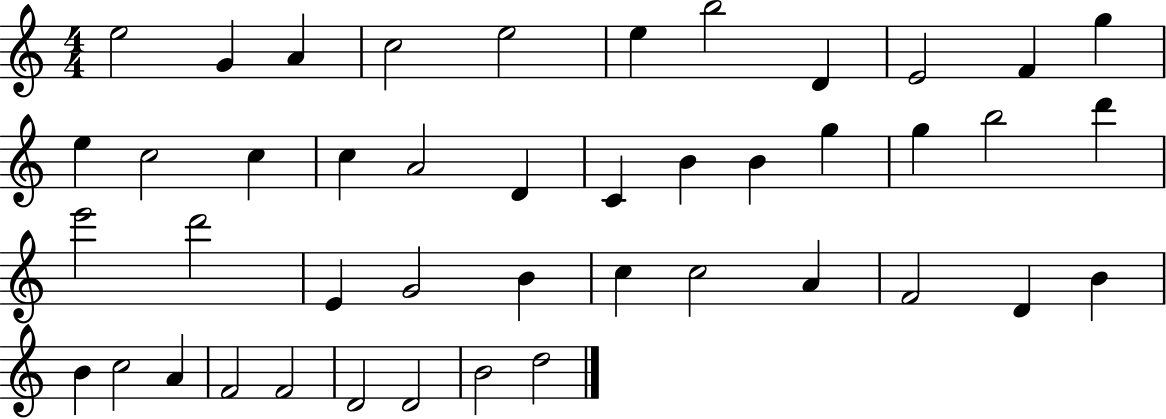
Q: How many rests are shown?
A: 0